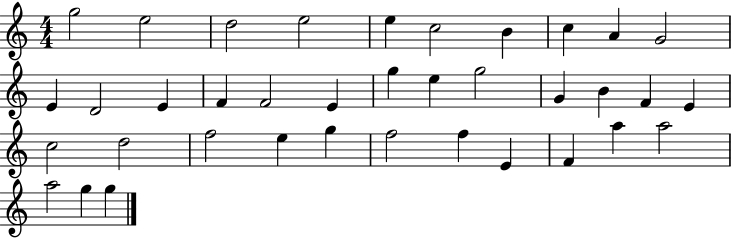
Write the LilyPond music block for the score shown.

{
  \clef treble
  \numericTimeSignature
  \time 4/4
  \key c \major
  g''2 e''2 | d''2 e''2 | e''4 c''2 b'4 | c''4 a'4 g'2 | \break e'4 d'2 e'4 | f'4 f'2 e'4 | g''4 e''4 g''2 | g'4 b'4 f'4 e'4 | \break c''2 d''2 | f''2 e''4 g''4 | f''2 f''4 e'4 | f'4 a''4 a''2 | \break a''2 g''4 g''4 | \bar "|."
}